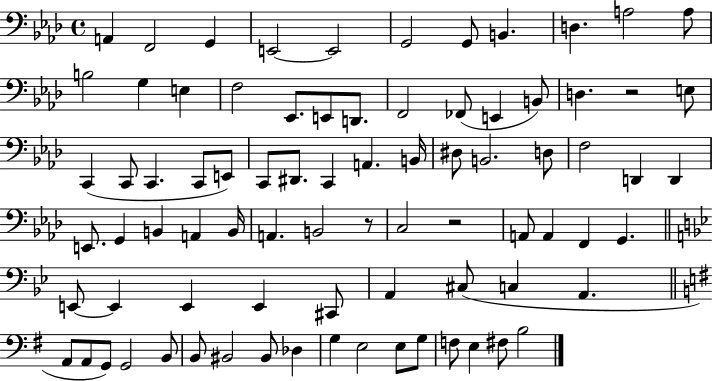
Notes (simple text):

A2/q F2/h G2/q E2/h E2/h G2/h G2/e B2/q. D3/q. A3/h A3/e B3/h G3/q E3/q F3/h Eb2/e. E2/e D2/e. F2/h Fb2/e E2/q B2/e D3/q. R/h E3/e C2/q C2/e C2/q. C2/e E2/e C2/e D#2/e. C2/q A2/q. B2/s D#3/e B2/h. D3/e F3/h D2/q D2/q E2/e. G2/q B2/q A2/q B2/s A2/q. B2/h R/e C3/h R/h A2/e A2/q F2/q G2/q. E2/e E2/q E2/q E2/q C#2/e A2/q C#3/e C3/q A2/q. A2/e A2/e G2/e G2/h B2/e B2/e B#2/h B#2/e Db3/q G3/q E3/h E3/e G3/e F3/e E3/q F#3/e B3/h